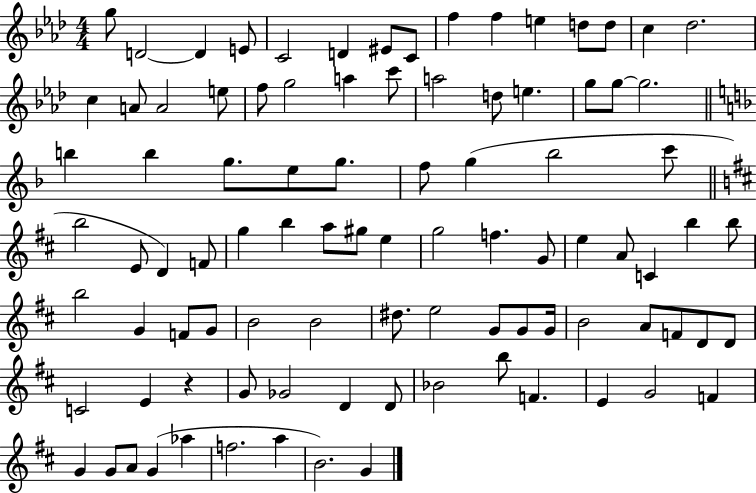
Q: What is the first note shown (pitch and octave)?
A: G5